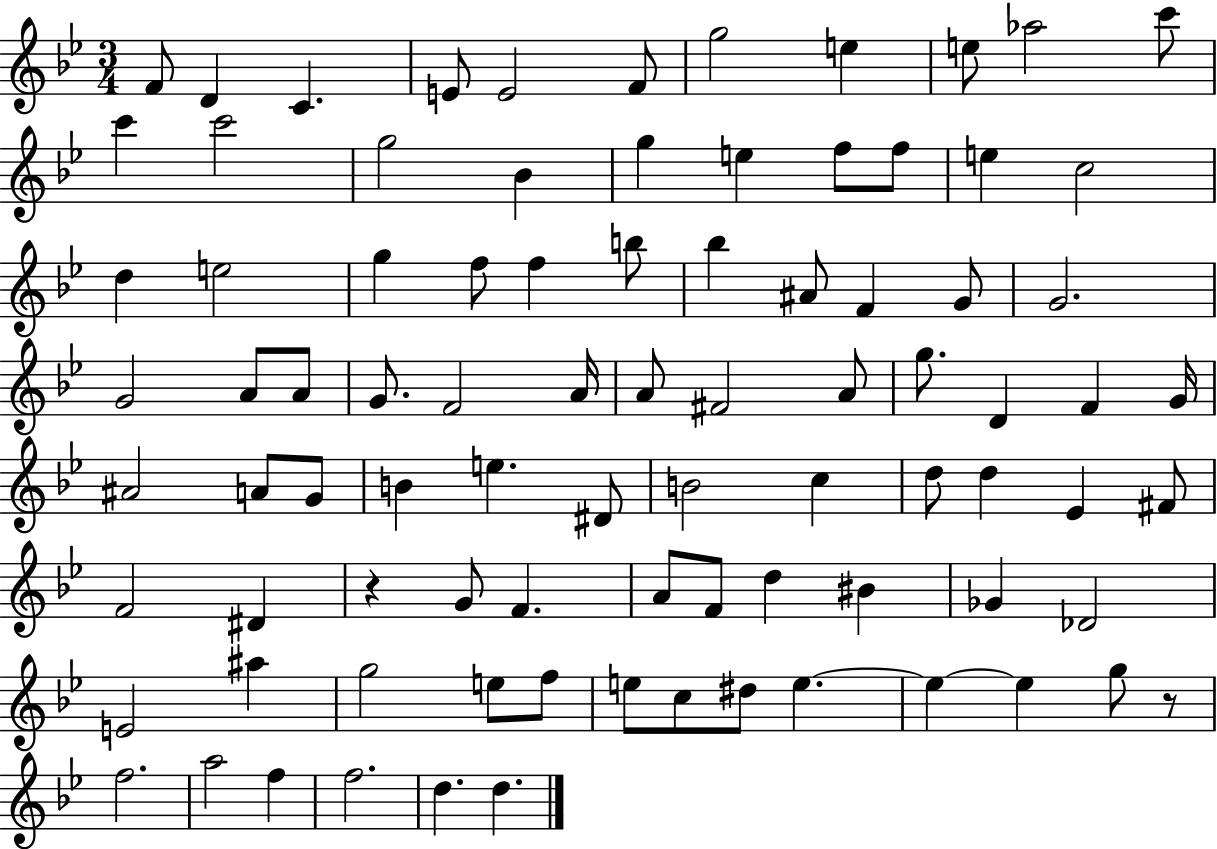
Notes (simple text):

F4/e D4/q C4/q. E4/e E4/h F4/e G5/h E5/q E5/e Ab5/h C6/e C6/q C6/h G5/h Bb4/q G5/q E5/q F5/e F5/e E5/q C5/h D5/q E5/h G5/q F5/e F5/q B5/e Bb5/q A#4/e F4/q G4/e G4/h. G4/h A4/e A4/e G4/e. F4/h A4/s A4/e F#4/h A4/e G5/e. D4/q F4/q G4/s A#4/h A4/e G4/e B4/q E5/q. D#4/e B4/h C5/q D5/e D5/q Eb4/q F#4/e F4/h D#4/q R/q G4/e F4/q. A4/e F4/e D5/q B#4/q Gb4/q Db4/h E4/h A#5/q G5/h E5/e F5/e E5/e C5/e D#5/e E5/q. E5/q E5/q G5/e R/e F5/h. A5/h F5/q F5/h. D5/q. D5/q.